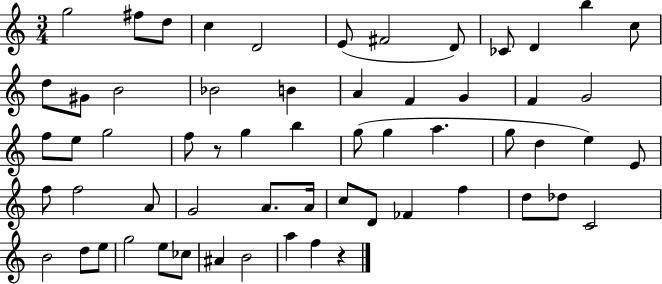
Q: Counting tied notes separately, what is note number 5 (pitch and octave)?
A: D4